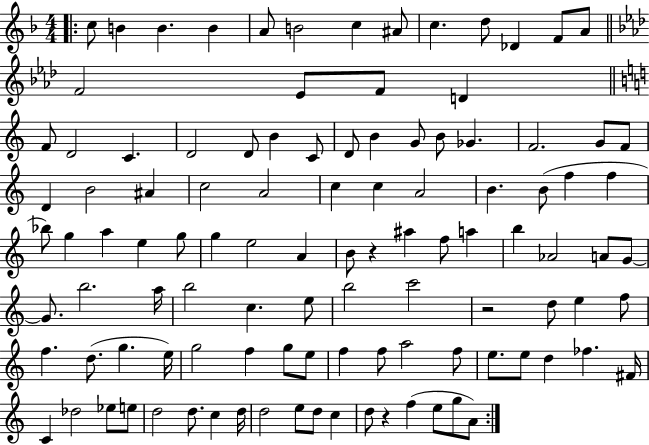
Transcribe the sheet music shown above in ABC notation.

X:1
T:
M:4/4
L:1/8
K:F
|: c =B2 =B3 =B2 | A =B4 c2 ^A | c3 d _D2 F A ||
K:Fm
F4 E F =D2 ||
K:C
F D4 C3 | D4 D B2 C | D B2 G B _G3 | F6 G F |
D2 B4 ^A2 | c4 A4 | c2 c2 A4 | B3 (B f2 f2 |
_b) g2 a2 e2 g | g2 e4 A2 | B z2 ^a2 f =a2 | b2 _A4 =A G- |
G3/2 b6 a/2 | b4 c3 e | b4 c'4 | z4 d e2 f |
f3 (d3/2 g3 e/2) | g4 f2 g e | f2 f a4 f | e3/2 e d2 _f3 ^F/2 |
C2 _d4 _e =e | d4 d3/2 c2 d/2 | d4 e d c2 | d z2 (f2 e g A) :|